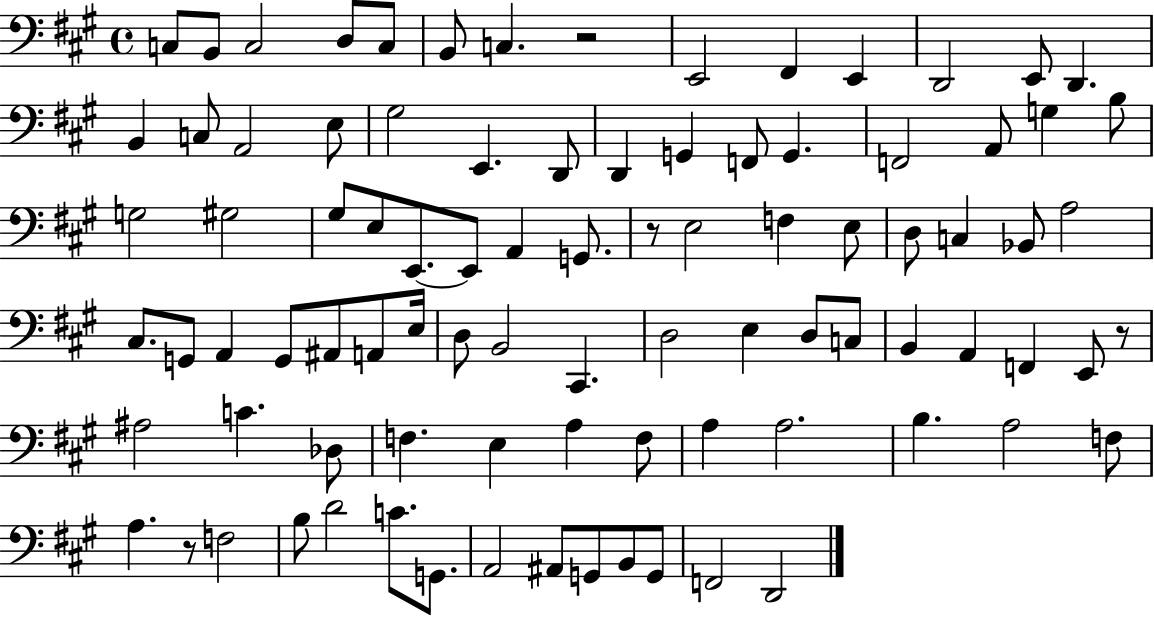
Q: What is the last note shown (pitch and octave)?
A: D2